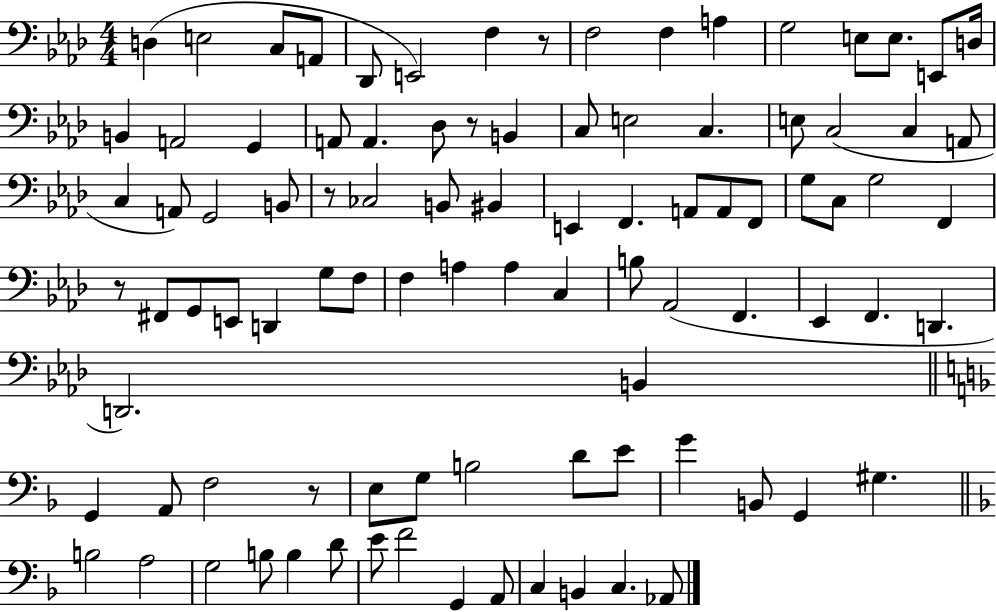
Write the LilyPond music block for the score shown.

{
  \clef bass
  \numericTimeSignature
  \time 4/4
  \key aes \major
  d4( e2 c8 a,8 | des,8 e,2) f4 r8 | f2 f4 a4 | g2 e8 e8. e,8 d16 | \break b,4 a,2 g,4 | a,8 a,4. des8 r8 b,4 | c8 e2 c4. | e8 c2( c4 a,8 | \break c4 a,8) g,2 b,8 | r8 ces2 b,8 bis,4 | e,4 f,4. a,8 a,8 f,8 | g8 c8 g2 f,4 | \break r8 fis,8 g,8 e,8 d,4 g8 f8 | f4 a4 a4 c4 | b8 aes,2( f,4. | ees,4 f,4. d,4. | \break d,2.) b,4 | \bar "||" \break \key f \major g,4 a,8 f2 r8 | e8 g8 b2 d'8 e'8 | g'4 b,8 g,4 gis4. | \bar "||" \break \key f \major b2 a2 | g2 b8 b4 d'8 | e'8 f'2 g,4 a,8 | c4 b,4 c4. aes,8 | \break \bar "|."
}